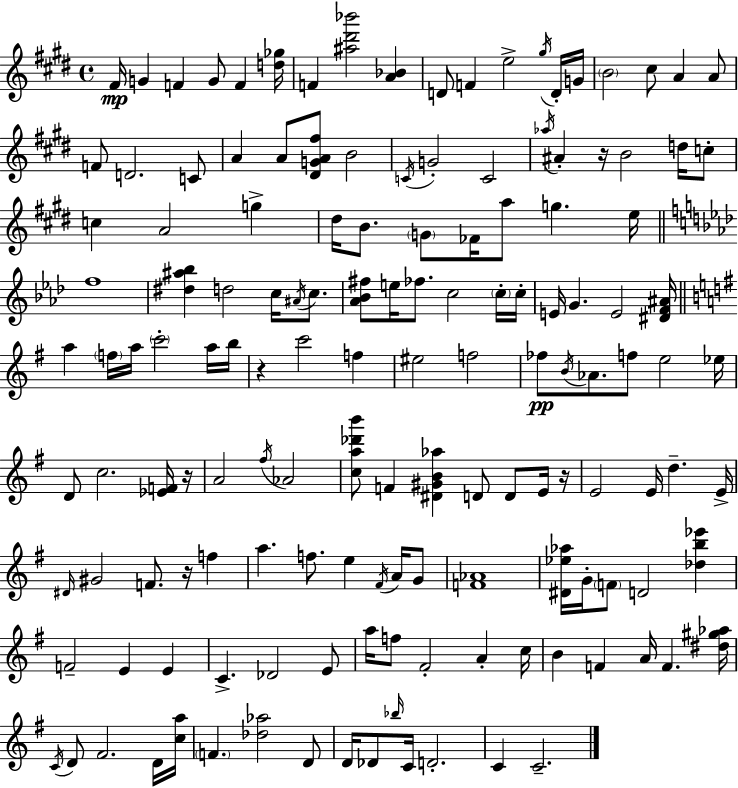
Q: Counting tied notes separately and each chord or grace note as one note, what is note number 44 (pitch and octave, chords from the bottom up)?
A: E5